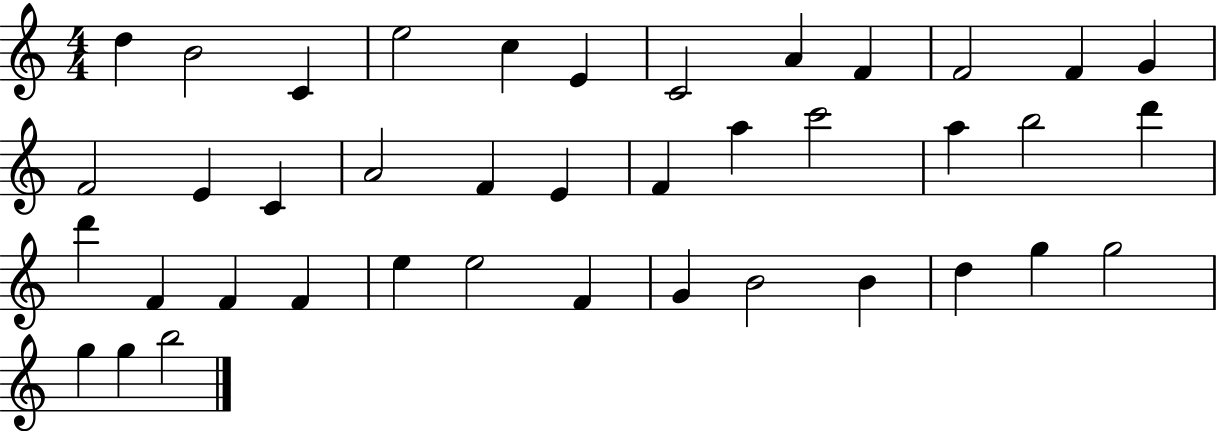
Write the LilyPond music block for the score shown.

{
  \clef treble
  \numericTimeSignature
  \time 4/4
  \key c \major
  d''4 b'2 c'4 | e''2 c''4 e'4 | c'2 a'4 f'4 | f'2 f'4 g'4 | \break f'2 e'4 c'4 | a'2 f'4 e'4 | f'4 a''4 c'''2 | a''4 b''2 d'''4 | \break d'''4 f'4 f'4 f'4 | e''4 e''2 f'4 | g'4 b'2 b'4 | d''4 g''4 g''2 | \break g''4 g''4 b''2 | \bar "|."
}